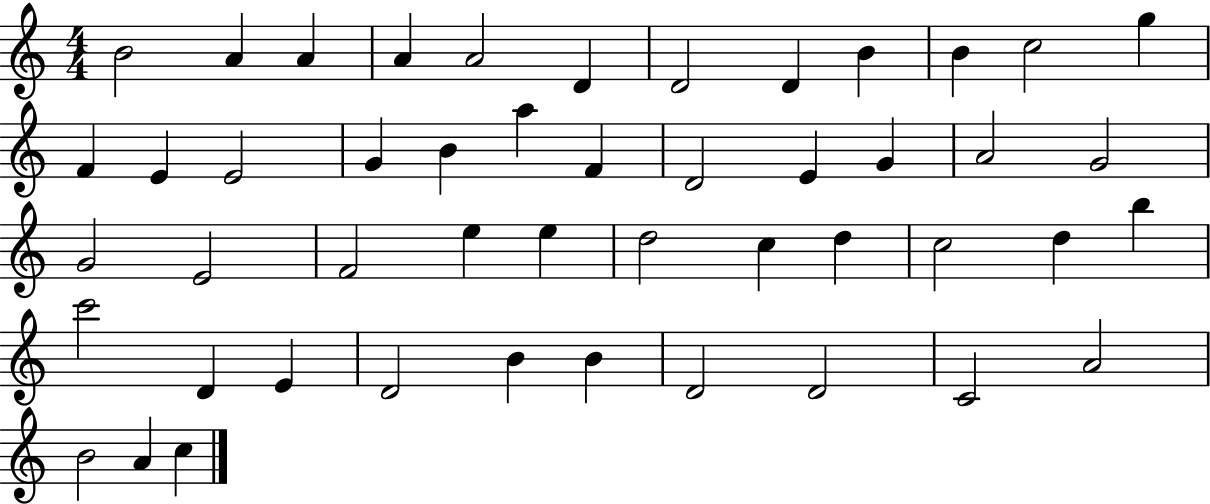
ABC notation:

X:1
T:
M:4/4
L:1/8
K:C
B4 A2 A2 | A2 A4 D2 | D4 D2 B2 | B2 c4 g2 |
F2 E2 E4 | G2 B2 a2 F2 | D4 E2 G2 | A4 G4 |
G4 E4 | F4 e2 e2 | d4 c2 d2 | c4 d2 b2 |
c'4 D2 E2 | D4 B2 B2 | D4 D4 | C4 A4 |
B4 A2 c2 |]